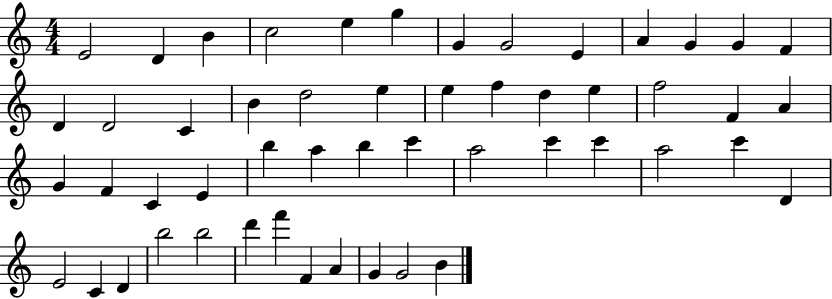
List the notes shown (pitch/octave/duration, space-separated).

E4/h D4/q B4/q C5/h E5/q G5/q G4/q G4/h E4/q A4/q G4/q G4/q F4/q D4/q D4/h C4/q B4/q D5/h E5/q E5/q F5/q D5/q E5/q F5/h F4/q A4/q G4/q F4/q C4/q E4/q B5/q A5/q B5/q C6/q A5/h C6/q C6/q A5/h C6/q D4/q E4/h C4/q D4/q B5/h B5/h D6/q F6/q F4/q A4/q G4/q G4/h B4/q